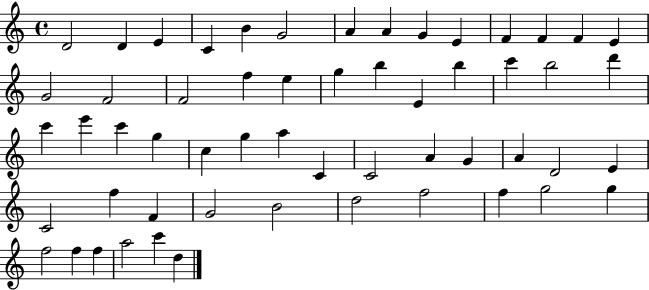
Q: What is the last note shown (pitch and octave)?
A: D5